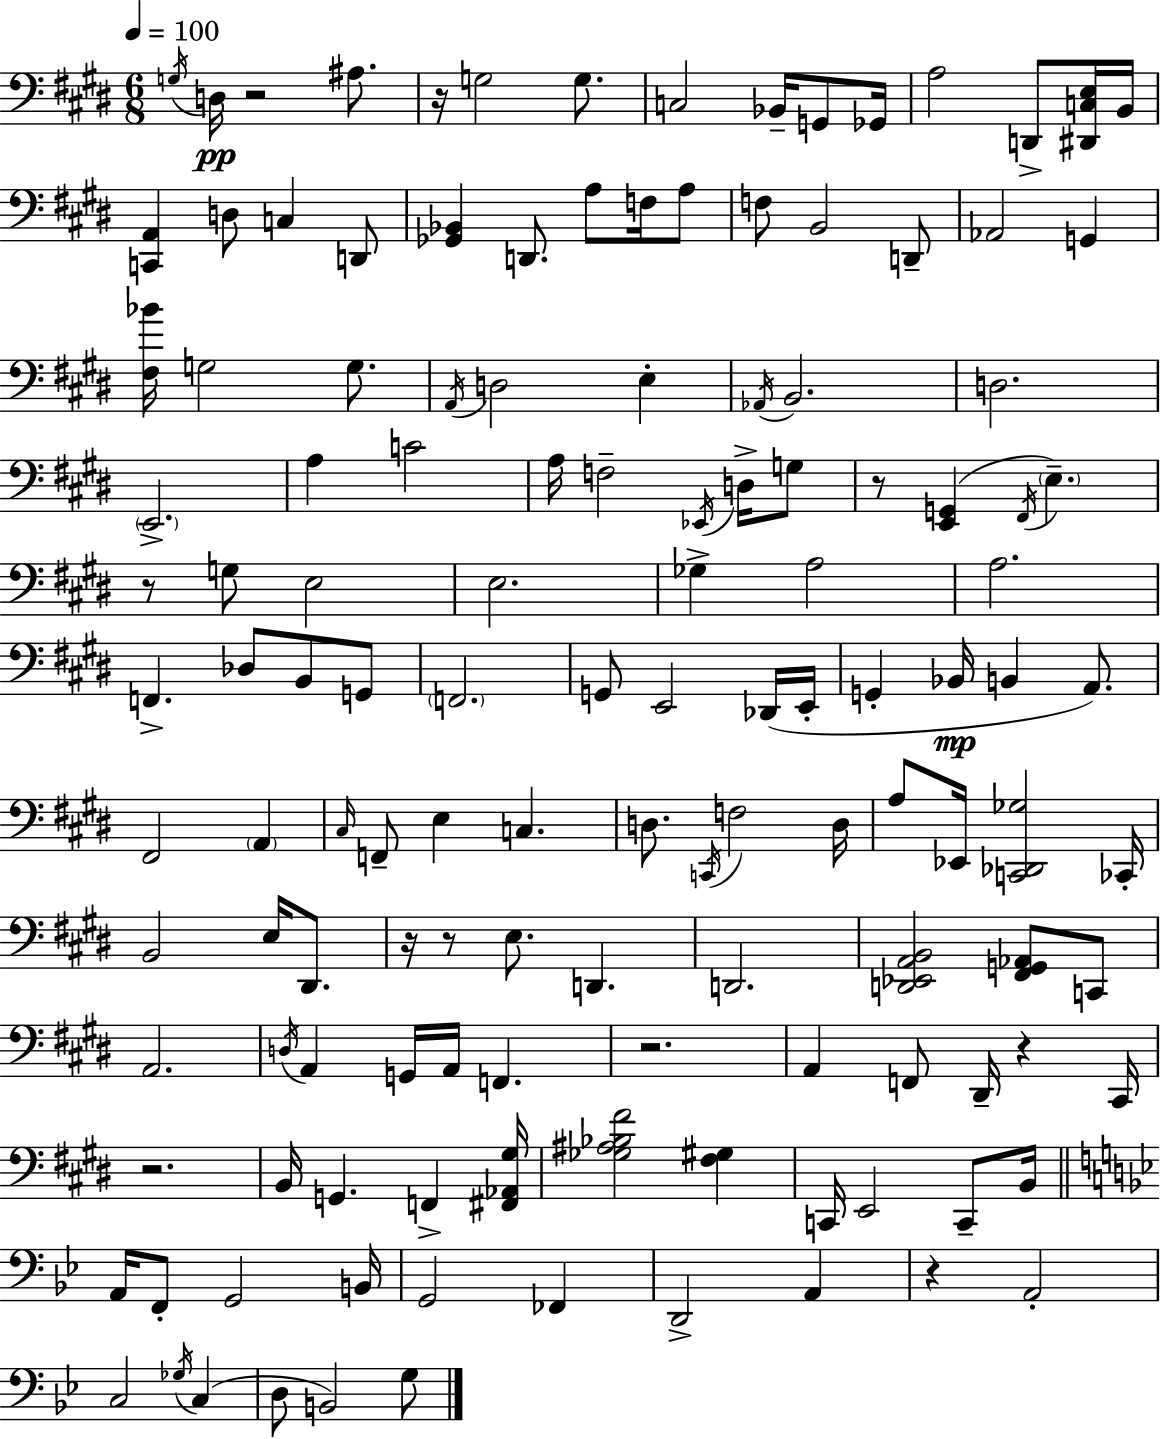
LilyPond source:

{
  \clef bass
  \numericTimeSignature
  \time 6/8
  \key e \major
  \tempo 4 = 100
  \acciaccatura { g16 }\pp d16 r2 ais8. | r16 g2 g8. | c2 bes,16-- g,8 ges,16 | a2 d,8-> <dis, c e>16 b,16 | \break <c, a,>4 d8 c4 d,8 | <ges, bes,>4 d,8. a8 f16 a8 | f8 b,2 d,8-- | aes,2 g,4 | \break <fis bes'>16 g2 g8. | \acciaccatura { a,16 } d2 e4-. | \acciaccatura { aes,16 } b,2. | d2. | \break \parenthesize e,2.-> | a4 c'2 | a16 f2-- \acciaccatura { ees,16 } d16-> g8 | r8 <e, g,>4( \acciaccatura { fis,16 } \parenthesize e4.--) | \break r8 g8 e2 | e2. | ges4-> a2 | a2. | \break f,4.-> des8 b,8 g,8 | \parenthesize f,2. | g,8 e,2 des,16( e,16-. | g,4-. bes,16\mp b,4 a,8.) | \break fis,2 \parenthesize a,4 | \grace { cis16 } f,8-- e4 c4. | d8. \acciaccatura { c,16 } f2 d16 | a8 ees,16 <c, des, ges>2 ces,16-. | \break b,2 e16 dis,8. | r16 r8 e8. d,4. | d,2. | <d, ees, a, b,>2 <fis, g, aes,>8 c,8 | \break a,2. | \acciaccatura { d16 } a,4 g,16 a,16 f,4. | r2. | a,4 f,8 dis,16-- r4 cis,16 | \break r2. | b,16 g,4. f,4-> <fis, aes, gis>16 | <ges ais bes fis'>2 <fis gis>4 | c,16 e,2 c,8-- b,16 | \break \bar "||" \break \key g \minor a,16 f,8-. g,2 b,16 | g,2 fes,4 | d,2-> a,4 | r4 a,2-. | \break c2 \acciaccatura { ges16 }( c4 | d8 b,2) g8 | \bar "|."
}